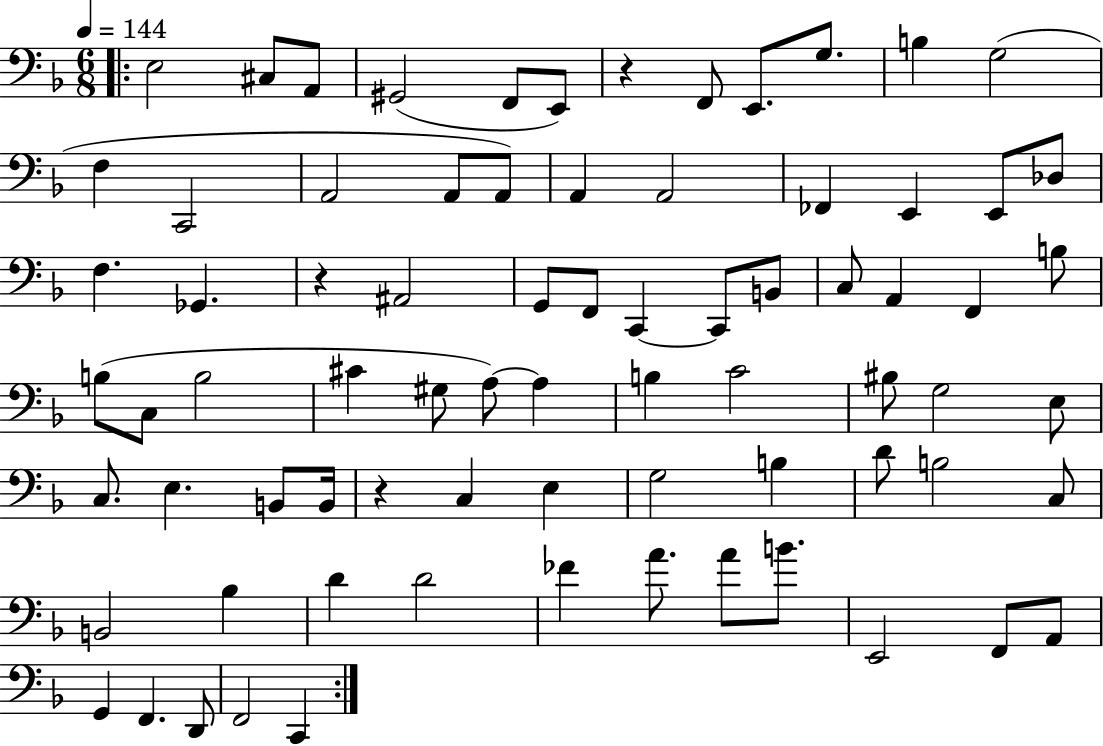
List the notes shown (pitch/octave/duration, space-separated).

E3/h C#3/e A2/e G#2/h F2/e E2/e R/q F2/e E2/e. G3/e. B3/q G3/h F3/q C2/h A2/h A2/e A2/e A2/q A2/h Fb2/q E2/q E2/e Db3/e F3/q. Gb2/q. R/q A#2/h G2/e F2/e C2/q C2/e B2/e C3/e A2/q F2/q B3/e B3/e C3/e B3/h C#4/q G#3/e A3/e A3/q B3/q C4/h B#3/e G3/h E3/e C3/e. E3/q. B2/e B2/s R/q C3/q E3/q G3/h B3/q D4/e B3/h C3/e B2/h Bb3/q D4/q D4/h Fb4/q A4/e. A4/e B4/e. E2/h F2/e A2/e G2/q F2/q. D2/e F2/h C2/q